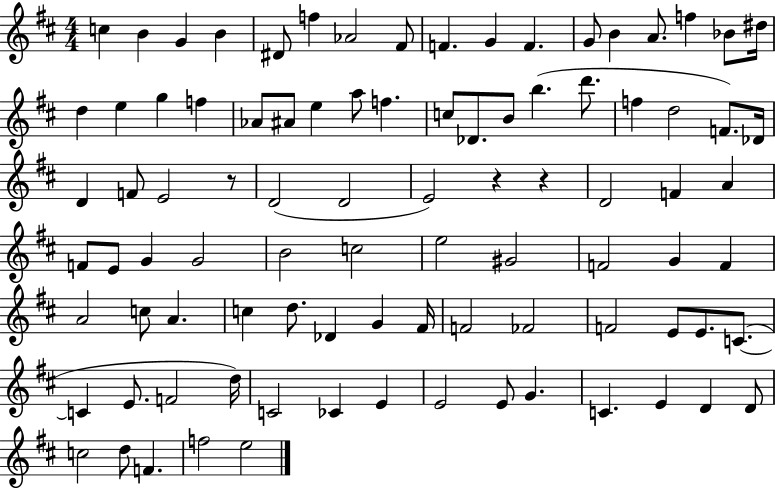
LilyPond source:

{
  \clef treble
  \numericTimeSignature
  \time 4/4
  \key d \major
  c''4 b'4 g'4 b'4 | dis'8 f''4 aes'2 fis'8 | f'4. g'4 f'4. | g'8 b'4 a'8. f''4 bes'8 dis''16 | \break d''4 e''4 g''4 f''4 | aes'8 ais'8 e''4 a''8 f''4. | c''8 des'8. b'8 b''4.( d'''8. | f''4 d''2 f'8.) des'16 | \break d'4 f'8 e'2 r8 | d'2( d'2 | e'2) r4 r4 | d'2 f'4 a'4 | \break f'8 e'8 g'4 g'2 | b'2 c''2 | e''2 gis'2 | f'2 g'4 f'4 | \break a'2 c''8 a'4. | c''4 d''8. des'4 g'4 fis'16 | f'2 fes'2 | f'2 e'8 e'8. c'8.~( | \break c'4 e'8. f'2 d''16) | c'2 ces'4 e'4 | e'2 e'8 g'4. | c'4. e'4 d'4 d'8 | \break c''2 d''8 f'4. | f''2 e''2 | \bar "|."
}